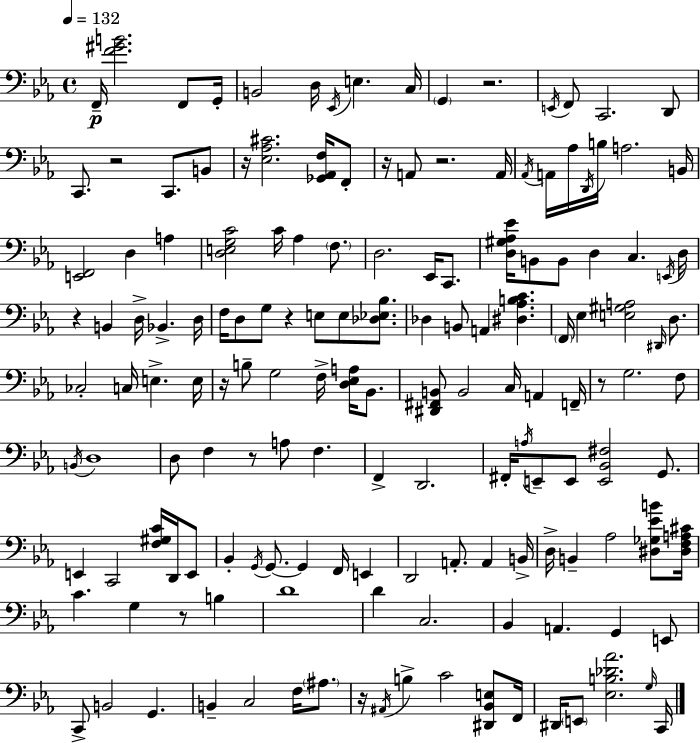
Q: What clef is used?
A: bass